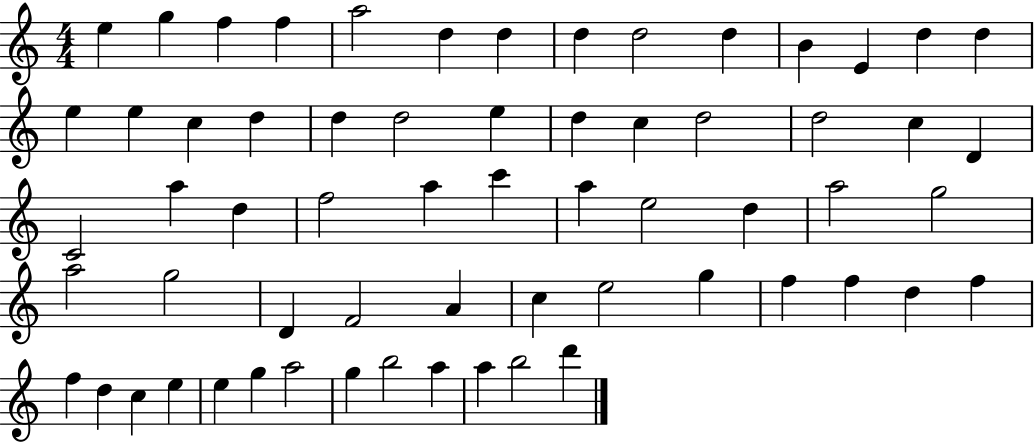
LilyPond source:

{
  \clef treble
  \numericTimeSignature
  \time 4/4
  \key c \major
  e''4 g''4 f''4 f''4 | a''2 d''4 d''4 | d''4 d''2 d''4 | b'4 e'4 d''4 d''4 | \break e''4 e''4 c''4 d''4 | d''4 d''2 e''4 | d''4 c''4 d''2 | d''2 c''4 d'4 | \break c'2 a''4 d''4 | f''2 a''4 c'''4 | a''4 e''2 d''4 | a''2 g''2 | \break a''2 g''2 | d'4 f'2 a'4 | c''4 e''2 g''4 | f''4 f''4 d''4 f''4 | \break f''4 d''4 c''4 e''4 | e''4 g''4 a''2 | g''4 b''2 a''4 | a''4 b''2 d'''4 | \break \bar "|."
}